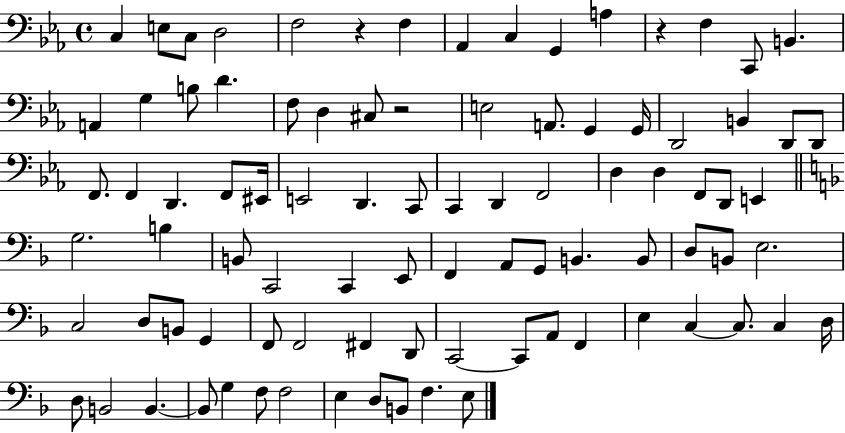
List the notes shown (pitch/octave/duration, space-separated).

C3/q E3/e C3/e D3/h F3/h R/q F3/q Ab2/q C3/q G2/q A3/q R/q F3/q C2/e B2/q. A2/q G3/q B3/e D4/q. F3/e D3/q C#3/e R/h E3/h A2/e. G2/q G2/s D2/h B2/q D2/e D2/e F2/e. F2/q D2/q. F2/e E#2/s E2/h D2/q. C2/e C2/q D2/q F2/h D3/q D3/q F2/e D2/e E2/q G3/h. B3/q B2/e C2/h C2/q E2/e F2/q A2/e G2/e B2/q. B2/e D3/e B2/e E3/h. C3/h D3/e B2/e G2/q F2/e F2/h F#2/q D2/e C2/h C2/e A2/e F2/q E3/q C3/q C3/e. C3/q D3/s D3/e B2/h B2/q. B2/e G3/q F3/e F3/h E3/q D3/e B2/e F3/q. E3/e